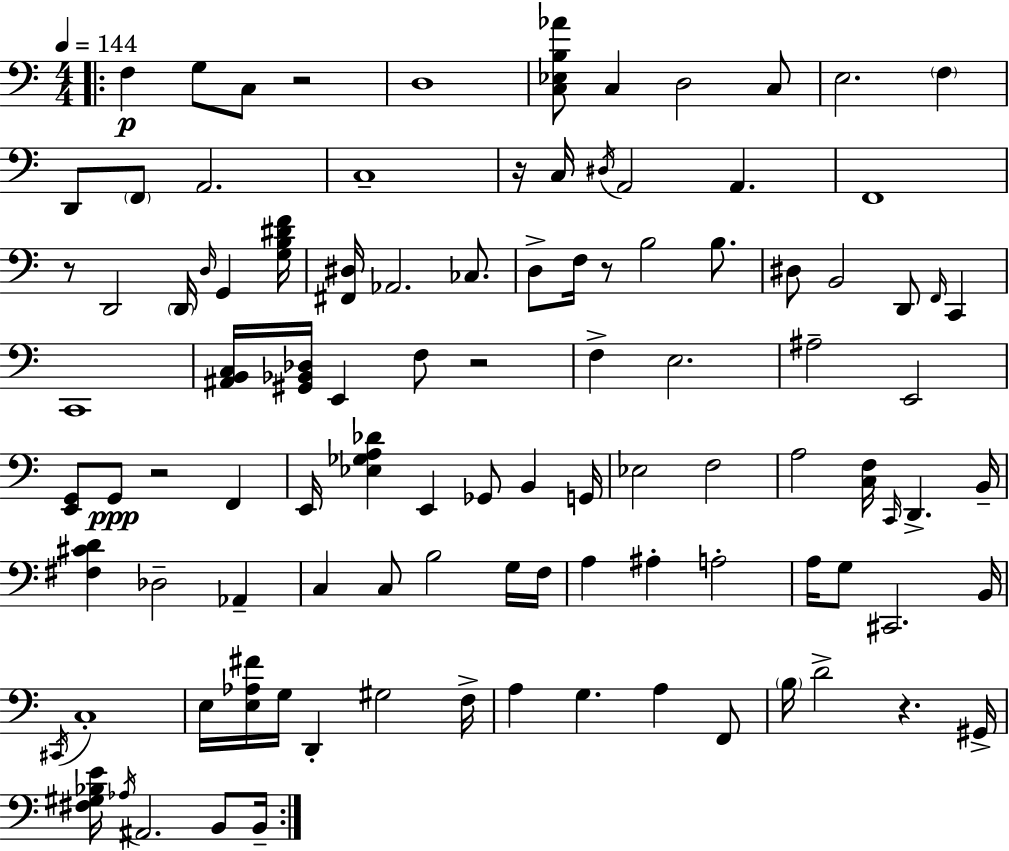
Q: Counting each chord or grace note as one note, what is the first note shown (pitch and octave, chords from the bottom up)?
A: F3